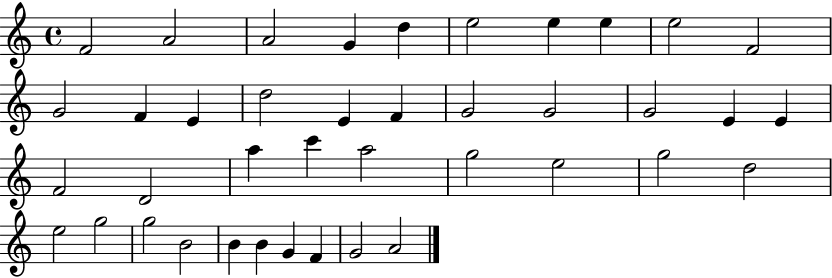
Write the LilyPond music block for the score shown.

{
  \clef treble
  \time 4/4
  \defaultTimeSignature
  \key c \major
  f'2 a'2 | a'2 g'4 d''4 | e''2 e''4 e''4 | e''2 f'2 | \break g'2 f'4 e'4 | d''2 e'4 f'4 | g'2 g'2 | g'2 e'4 e'4 | \break f'2 d'2 | a''4 c'''4 a''2 | g''2 e''2 | g''2 d''2 | \break e''2 g''2 | g''2 b'2 | b'4 b'4 g'4 f'4 | g'2 a'2 | \break \bar "|."
}